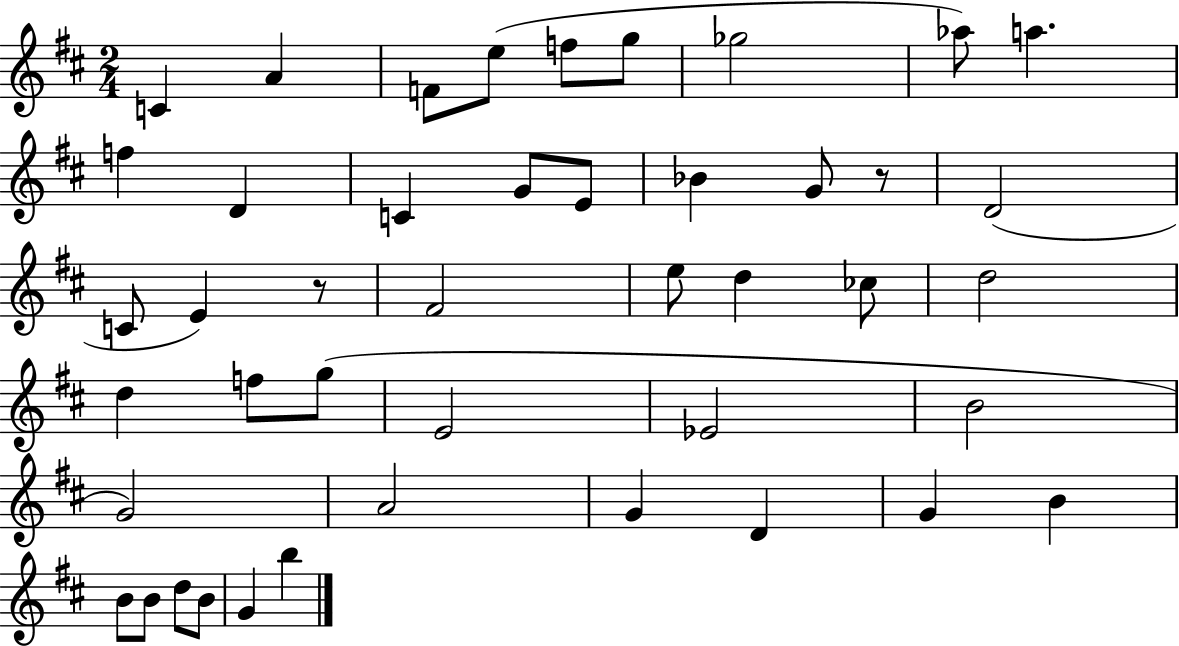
X:1
T:
M:2/4
L:1/8
K:D
=C2 A2 | =F (e =f g | _g4 | _a) =a3 |
=f2 D2 | =C2 G E | _B2 G z | (D4 |
=C E2) z | F4 | e d2 _c | d4 |
d2 =f (g | E4 | _E4 | B4 |
G4) | A4 | G2 D2 | G2 B2 |
B B d B | G2 b2 |]